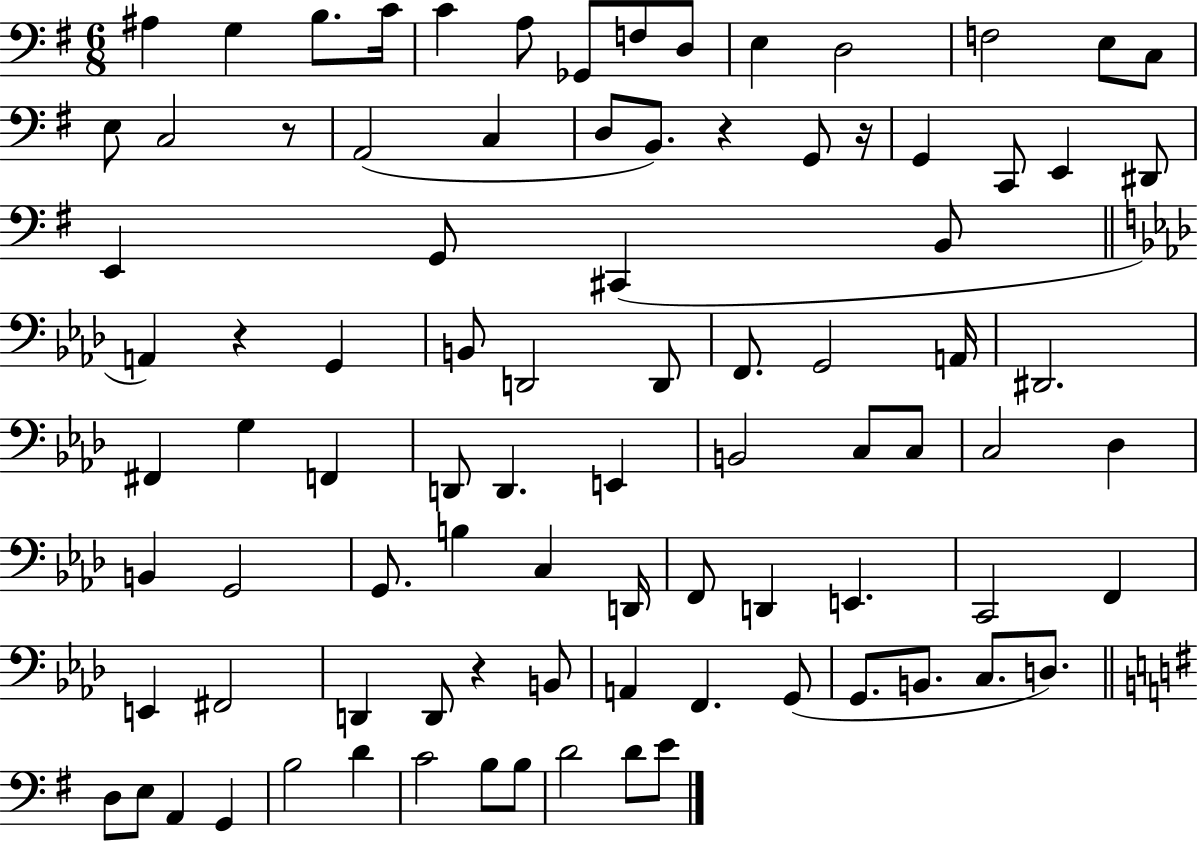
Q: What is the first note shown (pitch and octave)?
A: A#3